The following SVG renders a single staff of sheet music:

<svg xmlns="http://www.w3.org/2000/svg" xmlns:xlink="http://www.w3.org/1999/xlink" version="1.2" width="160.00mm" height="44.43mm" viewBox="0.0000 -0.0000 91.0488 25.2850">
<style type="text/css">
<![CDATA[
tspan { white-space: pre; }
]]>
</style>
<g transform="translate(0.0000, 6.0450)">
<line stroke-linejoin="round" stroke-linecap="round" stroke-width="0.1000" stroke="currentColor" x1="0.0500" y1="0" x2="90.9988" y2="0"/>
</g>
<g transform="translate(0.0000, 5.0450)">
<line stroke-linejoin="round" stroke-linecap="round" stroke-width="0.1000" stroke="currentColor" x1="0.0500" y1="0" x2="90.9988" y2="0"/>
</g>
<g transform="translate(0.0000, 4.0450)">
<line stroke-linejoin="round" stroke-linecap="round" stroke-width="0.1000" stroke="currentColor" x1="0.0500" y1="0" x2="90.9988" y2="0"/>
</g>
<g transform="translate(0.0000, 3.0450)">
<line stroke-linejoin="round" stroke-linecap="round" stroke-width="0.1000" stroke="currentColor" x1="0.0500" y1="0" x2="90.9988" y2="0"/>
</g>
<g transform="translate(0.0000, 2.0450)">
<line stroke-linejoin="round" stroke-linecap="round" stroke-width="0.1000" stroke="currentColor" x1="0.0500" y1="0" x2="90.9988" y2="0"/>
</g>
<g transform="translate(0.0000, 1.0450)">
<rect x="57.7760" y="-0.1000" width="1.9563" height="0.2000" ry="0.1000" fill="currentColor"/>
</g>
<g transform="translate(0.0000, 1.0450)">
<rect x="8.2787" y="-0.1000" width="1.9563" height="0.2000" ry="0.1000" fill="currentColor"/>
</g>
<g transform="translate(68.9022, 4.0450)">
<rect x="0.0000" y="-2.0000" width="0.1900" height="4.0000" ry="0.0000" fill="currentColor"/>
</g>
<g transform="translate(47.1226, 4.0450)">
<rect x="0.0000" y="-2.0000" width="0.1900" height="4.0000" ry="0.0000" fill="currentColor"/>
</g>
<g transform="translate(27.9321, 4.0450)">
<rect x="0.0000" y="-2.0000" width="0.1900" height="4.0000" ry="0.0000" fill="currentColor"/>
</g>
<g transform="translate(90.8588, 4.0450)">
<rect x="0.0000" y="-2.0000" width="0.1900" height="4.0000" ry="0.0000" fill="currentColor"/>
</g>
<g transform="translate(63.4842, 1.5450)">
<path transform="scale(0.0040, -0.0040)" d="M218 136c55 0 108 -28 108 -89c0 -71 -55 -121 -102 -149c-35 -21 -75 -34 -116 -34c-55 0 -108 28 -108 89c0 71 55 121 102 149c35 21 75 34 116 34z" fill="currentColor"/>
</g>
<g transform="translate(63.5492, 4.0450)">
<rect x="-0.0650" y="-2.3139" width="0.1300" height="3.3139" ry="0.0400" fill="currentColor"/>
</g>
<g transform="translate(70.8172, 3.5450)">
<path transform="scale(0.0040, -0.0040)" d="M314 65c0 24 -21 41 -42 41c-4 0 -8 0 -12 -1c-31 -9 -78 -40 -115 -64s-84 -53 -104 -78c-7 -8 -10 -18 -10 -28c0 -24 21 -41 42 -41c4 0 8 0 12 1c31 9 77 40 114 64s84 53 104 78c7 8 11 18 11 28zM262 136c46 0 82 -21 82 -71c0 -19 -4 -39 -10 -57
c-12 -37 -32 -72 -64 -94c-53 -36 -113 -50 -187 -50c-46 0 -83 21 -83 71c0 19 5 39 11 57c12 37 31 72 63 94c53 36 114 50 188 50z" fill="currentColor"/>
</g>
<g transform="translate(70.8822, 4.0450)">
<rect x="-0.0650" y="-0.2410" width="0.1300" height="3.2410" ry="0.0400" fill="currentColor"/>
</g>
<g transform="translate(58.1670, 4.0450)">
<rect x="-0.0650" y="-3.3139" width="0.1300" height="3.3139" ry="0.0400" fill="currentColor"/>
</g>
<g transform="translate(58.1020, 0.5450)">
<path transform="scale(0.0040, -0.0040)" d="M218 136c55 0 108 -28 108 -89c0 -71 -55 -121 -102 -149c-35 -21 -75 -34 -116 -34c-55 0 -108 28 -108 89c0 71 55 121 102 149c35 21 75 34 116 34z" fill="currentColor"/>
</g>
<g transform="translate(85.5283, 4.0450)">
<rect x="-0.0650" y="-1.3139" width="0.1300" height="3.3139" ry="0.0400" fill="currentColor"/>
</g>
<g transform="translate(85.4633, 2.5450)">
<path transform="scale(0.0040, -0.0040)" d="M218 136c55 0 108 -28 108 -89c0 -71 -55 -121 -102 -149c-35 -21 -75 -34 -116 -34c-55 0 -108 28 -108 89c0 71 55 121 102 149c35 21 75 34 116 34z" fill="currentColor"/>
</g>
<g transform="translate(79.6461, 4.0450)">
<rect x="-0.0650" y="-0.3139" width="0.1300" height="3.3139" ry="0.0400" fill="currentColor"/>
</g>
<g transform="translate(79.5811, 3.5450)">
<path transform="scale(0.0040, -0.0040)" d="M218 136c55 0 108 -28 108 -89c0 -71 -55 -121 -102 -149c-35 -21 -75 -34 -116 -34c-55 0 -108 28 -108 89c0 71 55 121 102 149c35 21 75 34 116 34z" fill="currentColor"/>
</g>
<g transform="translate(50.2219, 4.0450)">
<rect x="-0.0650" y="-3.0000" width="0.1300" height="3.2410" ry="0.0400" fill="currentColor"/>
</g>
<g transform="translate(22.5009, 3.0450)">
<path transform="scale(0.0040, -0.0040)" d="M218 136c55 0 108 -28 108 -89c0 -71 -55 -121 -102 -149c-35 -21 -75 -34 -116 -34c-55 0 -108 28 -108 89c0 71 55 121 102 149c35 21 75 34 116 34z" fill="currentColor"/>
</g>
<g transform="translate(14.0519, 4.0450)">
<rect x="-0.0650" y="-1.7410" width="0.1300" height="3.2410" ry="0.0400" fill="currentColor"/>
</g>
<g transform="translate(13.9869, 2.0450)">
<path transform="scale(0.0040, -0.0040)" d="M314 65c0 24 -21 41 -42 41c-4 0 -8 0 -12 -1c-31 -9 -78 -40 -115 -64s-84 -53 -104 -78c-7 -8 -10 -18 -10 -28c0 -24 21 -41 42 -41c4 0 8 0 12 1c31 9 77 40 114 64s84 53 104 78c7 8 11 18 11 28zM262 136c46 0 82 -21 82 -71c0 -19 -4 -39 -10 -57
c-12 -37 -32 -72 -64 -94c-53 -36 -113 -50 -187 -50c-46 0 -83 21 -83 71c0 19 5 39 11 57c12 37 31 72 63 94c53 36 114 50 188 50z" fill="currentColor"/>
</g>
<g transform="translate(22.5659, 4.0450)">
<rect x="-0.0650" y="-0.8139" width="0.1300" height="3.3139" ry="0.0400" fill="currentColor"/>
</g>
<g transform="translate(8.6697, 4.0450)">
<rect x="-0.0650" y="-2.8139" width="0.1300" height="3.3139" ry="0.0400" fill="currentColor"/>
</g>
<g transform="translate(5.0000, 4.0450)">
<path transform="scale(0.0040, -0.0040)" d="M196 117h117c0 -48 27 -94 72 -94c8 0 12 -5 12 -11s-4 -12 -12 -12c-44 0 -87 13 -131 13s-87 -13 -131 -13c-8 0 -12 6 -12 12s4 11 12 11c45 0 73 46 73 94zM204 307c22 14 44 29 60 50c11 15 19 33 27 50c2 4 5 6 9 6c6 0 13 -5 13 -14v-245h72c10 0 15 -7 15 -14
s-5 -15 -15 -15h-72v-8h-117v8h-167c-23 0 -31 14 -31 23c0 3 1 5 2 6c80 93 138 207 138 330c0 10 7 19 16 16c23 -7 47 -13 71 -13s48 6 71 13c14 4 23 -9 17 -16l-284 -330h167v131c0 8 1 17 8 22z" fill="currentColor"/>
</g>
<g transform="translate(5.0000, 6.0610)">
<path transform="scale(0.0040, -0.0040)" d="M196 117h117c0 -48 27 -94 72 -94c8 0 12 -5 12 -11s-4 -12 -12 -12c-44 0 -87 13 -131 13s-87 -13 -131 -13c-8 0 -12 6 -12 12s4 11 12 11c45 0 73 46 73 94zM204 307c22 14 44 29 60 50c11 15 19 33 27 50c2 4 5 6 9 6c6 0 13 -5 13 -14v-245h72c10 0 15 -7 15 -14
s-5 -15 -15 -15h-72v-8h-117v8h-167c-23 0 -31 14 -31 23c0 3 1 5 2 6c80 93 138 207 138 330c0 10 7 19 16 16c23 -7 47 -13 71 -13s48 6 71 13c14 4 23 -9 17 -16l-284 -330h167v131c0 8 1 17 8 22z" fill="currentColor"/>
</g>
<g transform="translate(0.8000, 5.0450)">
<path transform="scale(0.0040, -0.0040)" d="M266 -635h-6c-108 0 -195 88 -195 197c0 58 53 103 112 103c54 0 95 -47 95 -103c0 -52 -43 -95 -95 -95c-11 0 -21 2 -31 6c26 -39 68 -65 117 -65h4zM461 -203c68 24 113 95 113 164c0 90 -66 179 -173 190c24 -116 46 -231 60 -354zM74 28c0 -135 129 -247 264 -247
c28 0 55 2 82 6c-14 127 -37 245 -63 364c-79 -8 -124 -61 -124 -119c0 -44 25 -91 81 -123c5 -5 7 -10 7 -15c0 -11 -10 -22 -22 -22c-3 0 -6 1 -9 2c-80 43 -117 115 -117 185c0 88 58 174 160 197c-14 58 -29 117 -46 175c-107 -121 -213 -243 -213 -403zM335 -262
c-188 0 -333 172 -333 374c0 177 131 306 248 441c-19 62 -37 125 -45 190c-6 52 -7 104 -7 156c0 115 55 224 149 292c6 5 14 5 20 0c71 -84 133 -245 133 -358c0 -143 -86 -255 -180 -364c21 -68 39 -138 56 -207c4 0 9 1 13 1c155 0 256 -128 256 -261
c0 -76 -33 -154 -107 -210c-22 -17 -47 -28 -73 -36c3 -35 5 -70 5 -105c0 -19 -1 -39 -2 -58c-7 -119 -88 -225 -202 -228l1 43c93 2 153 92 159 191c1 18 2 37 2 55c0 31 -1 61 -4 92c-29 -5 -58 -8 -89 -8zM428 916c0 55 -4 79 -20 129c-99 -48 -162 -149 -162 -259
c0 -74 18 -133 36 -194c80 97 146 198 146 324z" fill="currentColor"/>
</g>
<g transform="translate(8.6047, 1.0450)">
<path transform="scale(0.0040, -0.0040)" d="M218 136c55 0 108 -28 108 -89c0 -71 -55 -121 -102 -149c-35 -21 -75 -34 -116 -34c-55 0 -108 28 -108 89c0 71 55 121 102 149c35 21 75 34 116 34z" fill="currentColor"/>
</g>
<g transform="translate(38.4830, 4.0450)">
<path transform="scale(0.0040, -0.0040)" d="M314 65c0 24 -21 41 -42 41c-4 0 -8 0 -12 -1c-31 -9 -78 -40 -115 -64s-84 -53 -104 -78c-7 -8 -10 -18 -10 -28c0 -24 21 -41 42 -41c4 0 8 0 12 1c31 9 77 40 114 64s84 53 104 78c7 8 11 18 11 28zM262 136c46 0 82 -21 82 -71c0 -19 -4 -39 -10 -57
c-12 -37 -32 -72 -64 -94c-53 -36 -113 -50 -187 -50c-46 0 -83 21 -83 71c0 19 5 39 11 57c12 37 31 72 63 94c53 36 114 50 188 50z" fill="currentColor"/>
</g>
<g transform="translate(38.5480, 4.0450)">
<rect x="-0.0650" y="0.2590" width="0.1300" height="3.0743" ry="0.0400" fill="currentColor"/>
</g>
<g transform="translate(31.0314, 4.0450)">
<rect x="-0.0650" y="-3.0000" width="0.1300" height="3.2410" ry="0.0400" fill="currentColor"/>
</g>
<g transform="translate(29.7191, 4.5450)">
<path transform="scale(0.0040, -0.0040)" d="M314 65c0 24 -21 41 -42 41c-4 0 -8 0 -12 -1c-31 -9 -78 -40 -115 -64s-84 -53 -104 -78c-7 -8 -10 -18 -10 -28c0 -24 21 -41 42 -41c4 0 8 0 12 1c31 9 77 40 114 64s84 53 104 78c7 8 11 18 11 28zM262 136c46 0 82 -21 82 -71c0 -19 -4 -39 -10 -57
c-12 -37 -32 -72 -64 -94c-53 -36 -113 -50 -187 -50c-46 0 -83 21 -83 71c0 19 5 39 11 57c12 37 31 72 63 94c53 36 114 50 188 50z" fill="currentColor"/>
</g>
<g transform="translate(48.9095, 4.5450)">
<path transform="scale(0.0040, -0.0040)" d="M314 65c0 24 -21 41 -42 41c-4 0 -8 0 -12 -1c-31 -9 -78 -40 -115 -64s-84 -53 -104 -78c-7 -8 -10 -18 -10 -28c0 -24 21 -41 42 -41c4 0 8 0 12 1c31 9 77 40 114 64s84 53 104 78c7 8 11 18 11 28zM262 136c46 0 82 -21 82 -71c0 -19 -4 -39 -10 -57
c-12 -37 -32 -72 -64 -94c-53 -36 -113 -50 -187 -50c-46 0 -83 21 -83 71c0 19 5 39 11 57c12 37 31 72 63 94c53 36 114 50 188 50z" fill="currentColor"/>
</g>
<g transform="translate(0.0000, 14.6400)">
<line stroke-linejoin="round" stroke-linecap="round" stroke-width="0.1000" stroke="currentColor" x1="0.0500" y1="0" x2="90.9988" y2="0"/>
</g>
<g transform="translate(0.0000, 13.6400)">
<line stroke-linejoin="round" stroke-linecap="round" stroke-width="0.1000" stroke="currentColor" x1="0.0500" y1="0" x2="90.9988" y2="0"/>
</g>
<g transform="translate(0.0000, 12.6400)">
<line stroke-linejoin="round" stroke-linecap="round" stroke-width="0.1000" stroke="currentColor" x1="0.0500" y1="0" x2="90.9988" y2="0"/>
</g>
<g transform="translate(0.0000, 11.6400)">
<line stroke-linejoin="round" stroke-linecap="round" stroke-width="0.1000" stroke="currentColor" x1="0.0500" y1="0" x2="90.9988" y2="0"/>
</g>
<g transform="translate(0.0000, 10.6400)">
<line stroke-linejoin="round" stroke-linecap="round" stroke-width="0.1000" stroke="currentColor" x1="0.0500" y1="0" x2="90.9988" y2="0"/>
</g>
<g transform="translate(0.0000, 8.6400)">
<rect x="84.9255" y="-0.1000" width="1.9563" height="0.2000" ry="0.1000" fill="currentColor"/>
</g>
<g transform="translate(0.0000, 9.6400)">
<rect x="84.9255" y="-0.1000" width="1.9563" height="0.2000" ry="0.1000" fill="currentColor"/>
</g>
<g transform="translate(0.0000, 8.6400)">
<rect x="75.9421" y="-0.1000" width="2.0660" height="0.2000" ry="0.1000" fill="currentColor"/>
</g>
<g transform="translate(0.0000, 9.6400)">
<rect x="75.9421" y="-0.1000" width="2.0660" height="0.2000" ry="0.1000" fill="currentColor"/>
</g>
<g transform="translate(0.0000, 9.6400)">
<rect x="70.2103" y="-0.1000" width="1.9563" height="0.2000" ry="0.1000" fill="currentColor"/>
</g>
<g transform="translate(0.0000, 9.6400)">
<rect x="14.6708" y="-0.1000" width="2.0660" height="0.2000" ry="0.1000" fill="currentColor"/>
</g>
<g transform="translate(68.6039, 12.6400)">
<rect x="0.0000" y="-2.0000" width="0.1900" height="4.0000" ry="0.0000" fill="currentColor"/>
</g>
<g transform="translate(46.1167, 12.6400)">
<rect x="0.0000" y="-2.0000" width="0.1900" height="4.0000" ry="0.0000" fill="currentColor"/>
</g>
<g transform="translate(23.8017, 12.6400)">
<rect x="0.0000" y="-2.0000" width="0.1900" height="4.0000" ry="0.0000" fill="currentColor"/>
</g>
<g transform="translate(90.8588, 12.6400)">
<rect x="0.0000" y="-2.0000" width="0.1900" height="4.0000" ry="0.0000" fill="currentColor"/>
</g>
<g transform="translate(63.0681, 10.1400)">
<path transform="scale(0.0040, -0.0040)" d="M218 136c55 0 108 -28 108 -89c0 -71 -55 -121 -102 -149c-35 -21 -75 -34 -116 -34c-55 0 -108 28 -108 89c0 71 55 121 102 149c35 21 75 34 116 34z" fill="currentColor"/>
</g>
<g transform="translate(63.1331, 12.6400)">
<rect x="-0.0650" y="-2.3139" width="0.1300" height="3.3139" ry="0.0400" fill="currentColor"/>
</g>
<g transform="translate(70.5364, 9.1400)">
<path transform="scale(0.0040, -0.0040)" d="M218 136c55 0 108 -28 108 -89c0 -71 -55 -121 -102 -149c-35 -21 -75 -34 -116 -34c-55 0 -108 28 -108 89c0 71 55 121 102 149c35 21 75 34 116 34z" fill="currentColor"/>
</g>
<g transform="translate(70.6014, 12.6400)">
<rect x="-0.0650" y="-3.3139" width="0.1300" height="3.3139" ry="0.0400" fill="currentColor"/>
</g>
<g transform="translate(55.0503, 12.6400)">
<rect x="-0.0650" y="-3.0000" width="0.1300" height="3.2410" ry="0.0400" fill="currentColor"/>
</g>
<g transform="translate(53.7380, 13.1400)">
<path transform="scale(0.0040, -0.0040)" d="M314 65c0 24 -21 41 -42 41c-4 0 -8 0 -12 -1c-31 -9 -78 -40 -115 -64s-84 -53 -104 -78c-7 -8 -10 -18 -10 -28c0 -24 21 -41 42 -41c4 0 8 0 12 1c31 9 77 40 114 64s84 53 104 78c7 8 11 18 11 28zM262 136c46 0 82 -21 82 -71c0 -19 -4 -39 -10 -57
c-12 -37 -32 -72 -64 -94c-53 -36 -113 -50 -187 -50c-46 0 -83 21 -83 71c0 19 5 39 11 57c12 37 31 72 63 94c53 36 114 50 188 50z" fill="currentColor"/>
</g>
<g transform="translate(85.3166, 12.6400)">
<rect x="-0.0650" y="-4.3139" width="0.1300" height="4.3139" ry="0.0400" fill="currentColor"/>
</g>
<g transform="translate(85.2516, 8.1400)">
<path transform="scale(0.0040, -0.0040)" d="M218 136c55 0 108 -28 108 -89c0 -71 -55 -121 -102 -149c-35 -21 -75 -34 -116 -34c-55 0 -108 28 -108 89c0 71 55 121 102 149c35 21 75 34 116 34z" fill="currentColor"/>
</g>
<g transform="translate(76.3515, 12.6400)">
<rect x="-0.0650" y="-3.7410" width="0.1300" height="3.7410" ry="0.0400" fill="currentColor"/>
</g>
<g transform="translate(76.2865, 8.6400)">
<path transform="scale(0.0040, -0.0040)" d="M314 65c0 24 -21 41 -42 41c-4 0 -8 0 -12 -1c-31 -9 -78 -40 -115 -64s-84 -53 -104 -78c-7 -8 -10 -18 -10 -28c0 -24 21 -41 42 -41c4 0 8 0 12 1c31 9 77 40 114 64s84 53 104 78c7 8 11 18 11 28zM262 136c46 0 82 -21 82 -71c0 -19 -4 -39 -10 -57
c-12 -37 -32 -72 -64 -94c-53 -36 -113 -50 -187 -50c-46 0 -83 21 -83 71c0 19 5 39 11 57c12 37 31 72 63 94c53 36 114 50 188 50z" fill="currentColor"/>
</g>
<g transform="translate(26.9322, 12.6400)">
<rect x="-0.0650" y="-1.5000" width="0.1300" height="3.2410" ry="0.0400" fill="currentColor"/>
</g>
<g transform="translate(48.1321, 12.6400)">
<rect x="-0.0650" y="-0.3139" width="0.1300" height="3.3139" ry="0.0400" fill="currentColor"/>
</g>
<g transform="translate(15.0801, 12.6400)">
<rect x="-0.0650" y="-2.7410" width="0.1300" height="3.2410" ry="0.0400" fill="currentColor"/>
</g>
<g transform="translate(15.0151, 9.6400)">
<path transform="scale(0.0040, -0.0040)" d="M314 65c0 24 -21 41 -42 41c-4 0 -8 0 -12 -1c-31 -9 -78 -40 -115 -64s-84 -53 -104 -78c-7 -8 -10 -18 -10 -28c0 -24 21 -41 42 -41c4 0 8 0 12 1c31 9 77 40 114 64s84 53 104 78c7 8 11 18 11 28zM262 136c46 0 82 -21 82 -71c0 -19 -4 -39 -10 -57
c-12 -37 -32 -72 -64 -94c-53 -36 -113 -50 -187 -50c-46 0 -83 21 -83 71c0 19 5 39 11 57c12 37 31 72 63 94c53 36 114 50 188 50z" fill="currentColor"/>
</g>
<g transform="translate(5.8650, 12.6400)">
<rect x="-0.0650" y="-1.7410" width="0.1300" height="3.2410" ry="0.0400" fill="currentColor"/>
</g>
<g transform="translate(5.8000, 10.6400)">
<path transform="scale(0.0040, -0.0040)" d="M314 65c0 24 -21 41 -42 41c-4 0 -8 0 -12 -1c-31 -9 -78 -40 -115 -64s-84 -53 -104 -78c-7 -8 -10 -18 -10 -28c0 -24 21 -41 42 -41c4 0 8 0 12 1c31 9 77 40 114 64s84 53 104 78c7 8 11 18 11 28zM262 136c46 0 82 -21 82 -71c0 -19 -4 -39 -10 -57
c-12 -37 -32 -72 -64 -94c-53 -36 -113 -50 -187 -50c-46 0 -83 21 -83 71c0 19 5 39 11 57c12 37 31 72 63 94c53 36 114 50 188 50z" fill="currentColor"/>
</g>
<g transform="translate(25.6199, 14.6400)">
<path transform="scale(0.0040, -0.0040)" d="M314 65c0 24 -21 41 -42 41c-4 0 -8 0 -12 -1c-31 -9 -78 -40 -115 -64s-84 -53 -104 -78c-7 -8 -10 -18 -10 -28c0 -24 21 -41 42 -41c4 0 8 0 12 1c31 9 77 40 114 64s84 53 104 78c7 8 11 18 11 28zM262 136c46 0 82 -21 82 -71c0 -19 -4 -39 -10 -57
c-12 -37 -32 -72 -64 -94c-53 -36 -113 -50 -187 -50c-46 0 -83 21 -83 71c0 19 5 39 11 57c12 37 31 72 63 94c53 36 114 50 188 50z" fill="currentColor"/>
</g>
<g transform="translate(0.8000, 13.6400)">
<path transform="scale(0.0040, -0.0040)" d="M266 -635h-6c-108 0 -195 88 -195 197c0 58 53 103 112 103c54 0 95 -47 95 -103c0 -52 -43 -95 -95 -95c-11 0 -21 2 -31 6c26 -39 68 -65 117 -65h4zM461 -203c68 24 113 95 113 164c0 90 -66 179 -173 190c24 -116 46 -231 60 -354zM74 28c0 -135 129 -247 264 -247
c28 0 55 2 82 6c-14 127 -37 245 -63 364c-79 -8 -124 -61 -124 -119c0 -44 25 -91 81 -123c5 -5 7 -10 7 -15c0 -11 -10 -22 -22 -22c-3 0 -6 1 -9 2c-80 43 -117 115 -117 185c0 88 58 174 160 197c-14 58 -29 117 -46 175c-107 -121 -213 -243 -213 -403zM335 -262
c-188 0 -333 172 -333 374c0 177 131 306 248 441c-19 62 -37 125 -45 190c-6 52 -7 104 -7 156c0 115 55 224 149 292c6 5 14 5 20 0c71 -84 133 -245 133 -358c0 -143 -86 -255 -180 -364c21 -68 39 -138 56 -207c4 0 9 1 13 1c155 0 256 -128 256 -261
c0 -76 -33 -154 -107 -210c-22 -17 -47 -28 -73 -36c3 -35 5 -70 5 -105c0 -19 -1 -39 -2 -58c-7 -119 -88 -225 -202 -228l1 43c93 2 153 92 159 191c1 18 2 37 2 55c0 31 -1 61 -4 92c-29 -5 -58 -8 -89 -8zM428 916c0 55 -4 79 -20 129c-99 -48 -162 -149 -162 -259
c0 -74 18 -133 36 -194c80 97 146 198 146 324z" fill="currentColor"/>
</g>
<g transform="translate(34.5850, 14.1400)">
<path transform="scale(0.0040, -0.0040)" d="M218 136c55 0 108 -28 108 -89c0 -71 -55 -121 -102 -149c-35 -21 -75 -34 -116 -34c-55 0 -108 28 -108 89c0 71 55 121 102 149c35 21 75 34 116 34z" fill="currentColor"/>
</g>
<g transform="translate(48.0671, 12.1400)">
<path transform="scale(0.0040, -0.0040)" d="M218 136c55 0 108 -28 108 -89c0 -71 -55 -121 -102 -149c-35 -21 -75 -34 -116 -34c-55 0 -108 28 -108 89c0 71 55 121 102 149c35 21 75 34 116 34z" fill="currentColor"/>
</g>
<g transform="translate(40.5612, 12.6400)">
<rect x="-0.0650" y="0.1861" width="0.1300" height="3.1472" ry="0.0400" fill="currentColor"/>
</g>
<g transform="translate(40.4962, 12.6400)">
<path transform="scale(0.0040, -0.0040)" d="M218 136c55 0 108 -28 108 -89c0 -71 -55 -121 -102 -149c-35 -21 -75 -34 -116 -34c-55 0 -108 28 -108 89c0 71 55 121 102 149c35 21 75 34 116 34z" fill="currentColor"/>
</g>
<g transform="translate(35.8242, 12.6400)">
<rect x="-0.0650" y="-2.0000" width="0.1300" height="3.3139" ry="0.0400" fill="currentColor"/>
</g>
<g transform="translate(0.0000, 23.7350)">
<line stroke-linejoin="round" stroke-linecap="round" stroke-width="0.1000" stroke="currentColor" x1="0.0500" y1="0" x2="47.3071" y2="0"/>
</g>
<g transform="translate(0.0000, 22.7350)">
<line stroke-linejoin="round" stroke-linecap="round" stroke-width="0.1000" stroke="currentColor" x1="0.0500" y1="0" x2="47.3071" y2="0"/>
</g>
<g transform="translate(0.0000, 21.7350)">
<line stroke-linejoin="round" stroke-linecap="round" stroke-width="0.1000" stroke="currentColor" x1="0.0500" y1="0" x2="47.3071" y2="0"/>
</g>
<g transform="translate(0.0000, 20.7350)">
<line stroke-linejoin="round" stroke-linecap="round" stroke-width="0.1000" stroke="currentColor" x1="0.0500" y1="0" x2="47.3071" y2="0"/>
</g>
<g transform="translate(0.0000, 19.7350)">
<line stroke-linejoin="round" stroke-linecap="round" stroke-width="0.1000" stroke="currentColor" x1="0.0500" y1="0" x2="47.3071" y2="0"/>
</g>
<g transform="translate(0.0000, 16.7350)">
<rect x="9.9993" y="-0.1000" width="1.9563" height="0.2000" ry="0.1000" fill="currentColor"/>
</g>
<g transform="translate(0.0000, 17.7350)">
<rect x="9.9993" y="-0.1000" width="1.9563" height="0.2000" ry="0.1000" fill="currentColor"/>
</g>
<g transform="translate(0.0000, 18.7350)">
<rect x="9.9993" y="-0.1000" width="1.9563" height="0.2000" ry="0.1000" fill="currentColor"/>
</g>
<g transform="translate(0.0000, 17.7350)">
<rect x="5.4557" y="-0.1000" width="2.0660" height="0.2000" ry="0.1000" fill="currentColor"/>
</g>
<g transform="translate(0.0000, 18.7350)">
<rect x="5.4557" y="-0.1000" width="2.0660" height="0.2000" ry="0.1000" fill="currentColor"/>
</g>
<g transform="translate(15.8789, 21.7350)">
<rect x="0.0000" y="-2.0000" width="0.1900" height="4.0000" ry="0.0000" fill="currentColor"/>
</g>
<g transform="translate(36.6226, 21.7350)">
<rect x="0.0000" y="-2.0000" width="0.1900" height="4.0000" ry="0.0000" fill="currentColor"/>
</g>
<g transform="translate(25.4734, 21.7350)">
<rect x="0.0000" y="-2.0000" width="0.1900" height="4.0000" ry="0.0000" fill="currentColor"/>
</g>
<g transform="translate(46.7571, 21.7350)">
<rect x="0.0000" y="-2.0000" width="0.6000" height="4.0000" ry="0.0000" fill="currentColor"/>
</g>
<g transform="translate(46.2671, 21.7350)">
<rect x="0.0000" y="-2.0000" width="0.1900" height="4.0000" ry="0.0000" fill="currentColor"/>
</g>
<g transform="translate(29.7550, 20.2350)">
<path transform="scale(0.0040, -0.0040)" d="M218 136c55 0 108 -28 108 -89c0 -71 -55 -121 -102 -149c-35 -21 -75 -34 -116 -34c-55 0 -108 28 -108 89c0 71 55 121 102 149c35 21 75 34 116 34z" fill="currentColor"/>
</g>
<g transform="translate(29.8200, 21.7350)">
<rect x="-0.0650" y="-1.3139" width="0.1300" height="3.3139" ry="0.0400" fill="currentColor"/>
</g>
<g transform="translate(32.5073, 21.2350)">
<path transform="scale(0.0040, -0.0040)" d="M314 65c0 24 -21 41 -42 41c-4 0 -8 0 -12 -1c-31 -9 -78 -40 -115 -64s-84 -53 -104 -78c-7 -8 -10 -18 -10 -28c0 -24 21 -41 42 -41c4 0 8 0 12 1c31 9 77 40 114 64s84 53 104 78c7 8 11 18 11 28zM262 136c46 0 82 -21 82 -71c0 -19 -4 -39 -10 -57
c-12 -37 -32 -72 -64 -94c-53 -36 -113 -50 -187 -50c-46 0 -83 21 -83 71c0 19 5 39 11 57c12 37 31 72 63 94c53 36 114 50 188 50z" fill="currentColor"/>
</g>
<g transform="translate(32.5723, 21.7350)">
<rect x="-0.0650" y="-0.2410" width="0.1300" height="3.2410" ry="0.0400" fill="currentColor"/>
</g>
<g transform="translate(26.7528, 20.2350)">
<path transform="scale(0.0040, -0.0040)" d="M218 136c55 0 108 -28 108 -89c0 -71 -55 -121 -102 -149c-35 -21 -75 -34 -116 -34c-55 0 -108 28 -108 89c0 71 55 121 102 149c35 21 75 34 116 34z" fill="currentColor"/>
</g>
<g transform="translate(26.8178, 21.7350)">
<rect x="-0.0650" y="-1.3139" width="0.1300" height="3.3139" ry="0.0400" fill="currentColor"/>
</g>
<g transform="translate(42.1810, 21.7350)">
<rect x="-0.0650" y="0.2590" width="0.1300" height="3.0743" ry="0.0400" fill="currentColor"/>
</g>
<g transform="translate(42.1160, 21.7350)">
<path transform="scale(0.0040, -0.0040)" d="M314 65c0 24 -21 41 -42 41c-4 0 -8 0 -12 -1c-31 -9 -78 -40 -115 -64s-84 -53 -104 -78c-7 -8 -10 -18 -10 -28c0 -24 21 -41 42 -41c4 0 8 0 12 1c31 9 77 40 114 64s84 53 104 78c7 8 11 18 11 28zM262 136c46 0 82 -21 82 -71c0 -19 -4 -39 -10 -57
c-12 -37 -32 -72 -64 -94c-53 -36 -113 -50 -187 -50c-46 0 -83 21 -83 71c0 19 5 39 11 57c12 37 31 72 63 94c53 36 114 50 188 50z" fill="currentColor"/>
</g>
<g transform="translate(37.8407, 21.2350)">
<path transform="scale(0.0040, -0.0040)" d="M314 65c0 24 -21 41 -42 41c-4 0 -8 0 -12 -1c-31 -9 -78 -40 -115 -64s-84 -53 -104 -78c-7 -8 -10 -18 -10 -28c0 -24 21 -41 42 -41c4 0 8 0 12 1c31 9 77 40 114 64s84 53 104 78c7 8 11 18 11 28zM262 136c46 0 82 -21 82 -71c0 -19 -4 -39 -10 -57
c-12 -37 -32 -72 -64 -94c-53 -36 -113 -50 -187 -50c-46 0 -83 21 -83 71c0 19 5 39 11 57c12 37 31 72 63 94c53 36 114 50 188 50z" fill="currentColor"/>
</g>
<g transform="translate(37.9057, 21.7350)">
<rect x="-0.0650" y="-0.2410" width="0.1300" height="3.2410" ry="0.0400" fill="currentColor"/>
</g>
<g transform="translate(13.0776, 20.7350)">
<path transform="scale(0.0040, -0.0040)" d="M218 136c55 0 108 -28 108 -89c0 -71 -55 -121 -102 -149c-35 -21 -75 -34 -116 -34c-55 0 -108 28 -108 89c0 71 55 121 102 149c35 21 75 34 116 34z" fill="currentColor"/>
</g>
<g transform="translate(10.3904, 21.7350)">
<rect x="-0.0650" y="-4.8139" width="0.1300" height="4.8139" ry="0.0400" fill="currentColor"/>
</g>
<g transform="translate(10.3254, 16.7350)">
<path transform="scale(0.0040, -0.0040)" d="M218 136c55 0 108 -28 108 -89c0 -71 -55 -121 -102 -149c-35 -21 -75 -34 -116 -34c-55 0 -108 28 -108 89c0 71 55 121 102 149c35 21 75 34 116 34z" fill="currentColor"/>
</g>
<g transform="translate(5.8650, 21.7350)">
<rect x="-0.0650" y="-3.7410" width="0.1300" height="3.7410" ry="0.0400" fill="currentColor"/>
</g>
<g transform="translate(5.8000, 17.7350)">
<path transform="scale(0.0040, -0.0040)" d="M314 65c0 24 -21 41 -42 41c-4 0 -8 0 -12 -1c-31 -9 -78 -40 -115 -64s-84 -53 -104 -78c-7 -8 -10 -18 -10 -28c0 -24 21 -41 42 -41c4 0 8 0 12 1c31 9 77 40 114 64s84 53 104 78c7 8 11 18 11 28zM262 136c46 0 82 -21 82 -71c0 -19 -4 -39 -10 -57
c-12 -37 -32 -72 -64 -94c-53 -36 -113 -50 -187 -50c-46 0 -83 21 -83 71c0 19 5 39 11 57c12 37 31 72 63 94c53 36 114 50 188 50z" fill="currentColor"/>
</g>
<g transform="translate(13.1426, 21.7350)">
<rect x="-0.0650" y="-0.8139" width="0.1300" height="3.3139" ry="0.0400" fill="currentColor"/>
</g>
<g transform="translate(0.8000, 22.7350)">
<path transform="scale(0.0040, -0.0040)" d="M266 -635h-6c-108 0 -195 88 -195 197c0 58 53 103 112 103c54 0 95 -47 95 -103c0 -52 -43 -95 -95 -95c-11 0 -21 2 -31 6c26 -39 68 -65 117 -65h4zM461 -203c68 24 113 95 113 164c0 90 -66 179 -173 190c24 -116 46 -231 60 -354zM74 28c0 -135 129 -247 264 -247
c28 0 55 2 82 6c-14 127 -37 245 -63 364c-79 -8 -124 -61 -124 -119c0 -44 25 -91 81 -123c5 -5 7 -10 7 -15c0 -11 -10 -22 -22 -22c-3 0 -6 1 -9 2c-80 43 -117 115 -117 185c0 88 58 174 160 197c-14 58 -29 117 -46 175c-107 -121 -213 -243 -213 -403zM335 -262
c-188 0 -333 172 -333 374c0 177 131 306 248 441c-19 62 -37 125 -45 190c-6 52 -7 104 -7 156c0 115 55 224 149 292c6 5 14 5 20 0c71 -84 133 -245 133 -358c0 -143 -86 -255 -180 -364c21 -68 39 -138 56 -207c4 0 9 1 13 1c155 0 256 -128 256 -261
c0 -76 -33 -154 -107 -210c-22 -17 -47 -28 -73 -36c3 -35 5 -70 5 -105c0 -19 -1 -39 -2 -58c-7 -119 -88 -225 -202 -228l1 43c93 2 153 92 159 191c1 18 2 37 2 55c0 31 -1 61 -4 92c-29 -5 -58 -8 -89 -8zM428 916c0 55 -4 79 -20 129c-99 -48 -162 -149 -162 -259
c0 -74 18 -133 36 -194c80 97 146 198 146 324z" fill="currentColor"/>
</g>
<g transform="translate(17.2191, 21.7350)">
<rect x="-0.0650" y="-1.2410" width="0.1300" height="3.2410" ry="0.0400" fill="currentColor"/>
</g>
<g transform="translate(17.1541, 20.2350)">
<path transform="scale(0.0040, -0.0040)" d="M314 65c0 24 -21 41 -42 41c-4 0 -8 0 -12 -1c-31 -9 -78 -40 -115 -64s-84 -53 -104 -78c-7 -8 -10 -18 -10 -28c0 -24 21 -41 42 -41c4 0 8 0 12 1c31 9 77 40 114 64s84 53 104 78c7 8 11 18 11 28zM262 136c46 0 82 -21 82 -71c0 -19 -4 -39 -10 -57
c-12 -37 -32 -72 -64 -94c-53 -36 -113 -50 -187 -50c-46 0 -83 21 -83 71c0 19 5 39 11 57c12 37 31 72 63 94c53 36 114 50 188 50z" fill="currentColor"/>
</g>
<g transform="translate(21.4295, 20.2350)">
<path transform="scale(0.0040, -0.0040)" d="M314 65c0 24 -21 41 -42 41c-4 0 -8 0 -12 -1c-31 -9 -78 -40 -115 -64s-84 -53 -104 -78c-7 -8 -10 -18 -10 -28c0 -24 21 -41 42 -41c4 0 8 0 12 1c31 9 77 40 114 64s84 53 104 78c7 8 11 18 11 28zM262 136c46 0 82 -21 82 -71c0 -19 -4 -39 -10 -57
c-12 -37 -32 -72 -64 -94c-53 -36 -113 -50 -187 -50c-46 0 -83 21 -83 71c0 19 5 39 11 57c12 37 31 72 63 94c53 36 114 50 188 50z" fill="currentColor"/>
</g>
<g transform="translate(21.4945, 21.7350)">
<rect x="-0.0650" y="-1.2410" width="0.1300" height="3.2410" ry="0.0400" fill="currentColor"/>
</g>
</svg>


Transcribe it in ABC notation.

X:1
T:
M:4/4
L:1/8
K:C
a2 f4 d2 | A4 B4 | A4 b2 g2 | c4 c2 e2 |
f4 a4 | E4 F2 B2 | c2 A4 g2 | b2 c'4 d'2 |
c'4 e'2 d2 | e4 e4 | e2 e2 c4 | c4 B4 |]